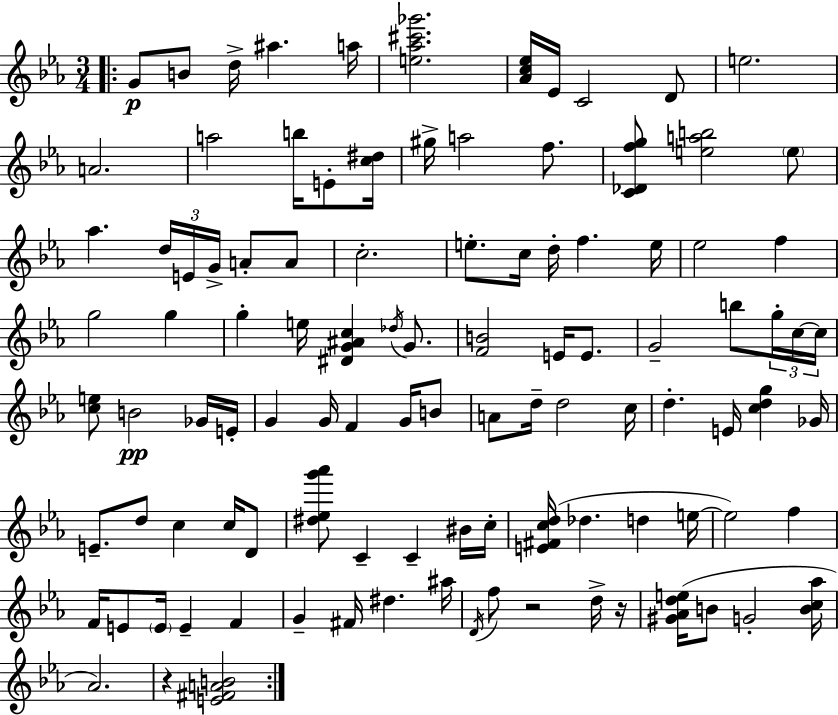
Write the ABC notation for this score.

X:1
T:
M:3/4
L:1/8
K:Cm
|: !p!G =B !accent!d/2 ^a3 =a/2 | [=ea^c'_g']6 | [Ace]/2 E/2 C4 D | =e6 |
=A6 | =a4 =b/2 .=E [c^d]/2 | !accent!^g/2 =a4 f3/2 | [C_Dfg] [=e=a=b]4 =e |
a3 (3d/2 =E/2 !accent!G/2 .=A =A | .c6 | .=e3/2 c/2 .d/2 f3 =e/2 | e4 f2 |
g4 g2 | .g2 =e/2 [^DG^Ac]2 {/_d/2} G3/2 | [F=B]4 =E/2 =E3/2 | !tenuto!G4 =b (3.g/2 c/2- c/2 |
[c=e] !pp!=B4 _G/2 .=E/2 | G2 G/2 F2 G/2 =B | =A !tenuto!d/2 d4 c/2 | .d3 =E/2 [cdg]2 _G/2 |
!tenuto!=E3/2 d c2 c/2 D | [^deg'a'] !tenuto!C2 !tenuto!C2 ^B/2 .c/2 | ([=E^Fcd]/2 _d3 =d2 =e/2- | =e4) f2 |
F/2 =E =E/2 !tenuto!=E2 F2 | !tenuto!G2 ^F/2 ^d3 ^a/2 | {/D/2} f z4 !accent!d/2 z/2 | ([^GAd=e]/2 =B .=G4 [=Bca]/2 |
A6) | z2 [=E^F=A=B]4 :|